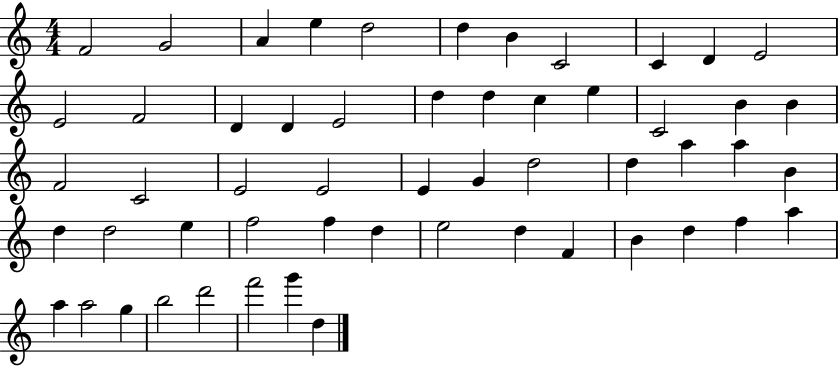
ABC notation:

X:1
T:
M:4/4
L:1/8
K:C
F4 G4 | A2 e2 d4 | d2 B2 C4 | C2 D2 E4 |
E4 F4 | D2 D2 E4 | d2 d2 c2 e2 | C4 B2 B2 |
F4 C4 | E4 E4 | E2 G2 d4 | d2 a2 a2 B2 |
d2 d4 e2 | f4 f2 d2 | e4 d2 F2 | B2 d2 f2 a2 |
a2 a4 g2 | b4 d'4 | f'4 g'2 d2 |]